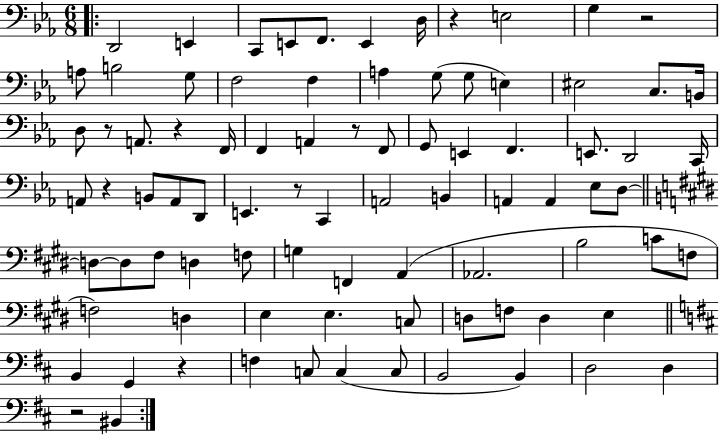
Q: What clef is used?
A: bass